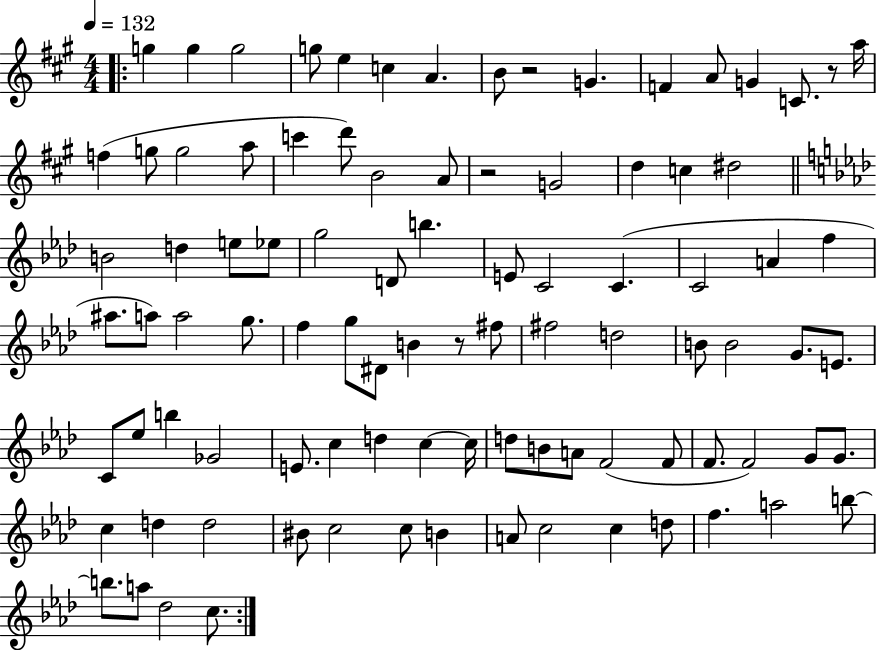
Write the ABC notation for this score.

X:1
T:
M:4/4
L:1/8
Q:1/4=132
K:A
|: =g2 =g2 =g4 | =g e2 =c2 A3 | B z4 =G3 | =F2 A =G2 =C3/2 z a/2 |
(=f2 =g =g4 a | =c'2 d') B4 A | z4 =G4 | d2 =c2 ^d4 ||
K:Fm
=B4 =d2 =e _e | g4 =D =b3 | =E C4 (C3 | C4 =A2 f2 |
^a3/2 =a) =a4 g3/2 | f2 g ^D =B2 z ^f | ^f4 =d4 | =B =B4 G3/2 =E3/2 |
C e =b2 _G4 | =E3/2 c2 =d2 c2- c/2 | =d =B =A (F4 F | F3/2 F4) G G3/2 |
c2 =d2 =d4 | ^B c4 c =B2 | =A c4 c2 =d | f3 =a4 =b- |
=b3/2 =a d4 c3/2 :|